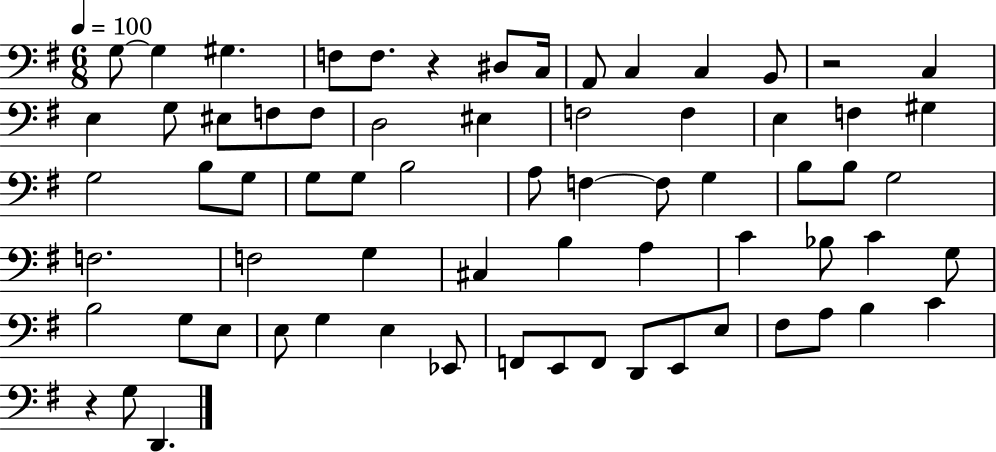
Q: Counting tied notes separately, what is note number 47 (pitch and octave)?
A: G3